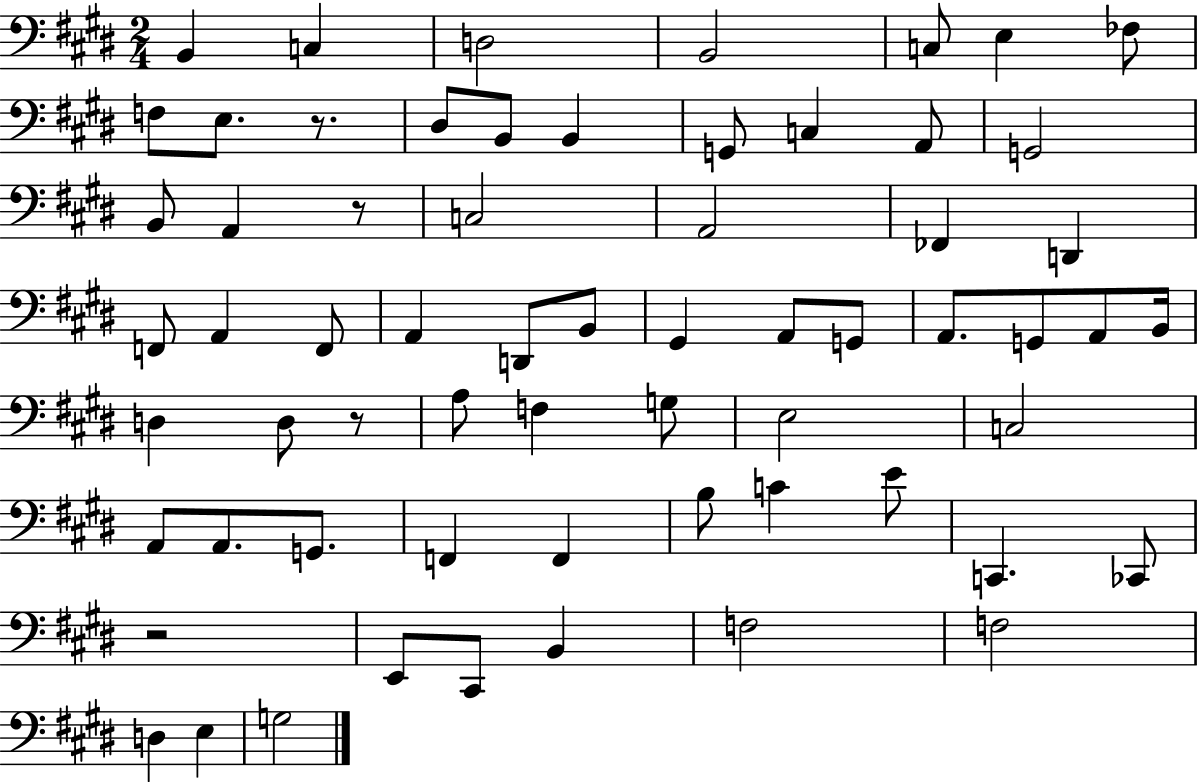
X:1
T:
M:2/4
L:1/8
K:E clef=bass
B,,2 =C,2 | =D,4 | B,,4 | =C, E,2 _F, |
=F, E,3/2 z3/2 | D, B,, B,,2 | =G,, =C,2 A,, | =G,,4 |
B,, A,,2 z | =C,4 | A,,4 | _F,,2 =D,,2 |
=F,, A,,2 =F,, | A,,2 =D,, B,, | G,,2 A,, =G,, | A,,3/2 =G,, A,, B,,/2 |
=D,2 =D, z | A, =F,2 =G, | E,4 | =C,4 |
A,, A,,3/2 =G,,3/2 | =F,,2 =F,,2 | B, =C2 E | =C,,3 _C,, |
z4 | E,, C,, B,,2 | =F,4 | =F,4 |
=D,2 E,2 | =G,4 |]